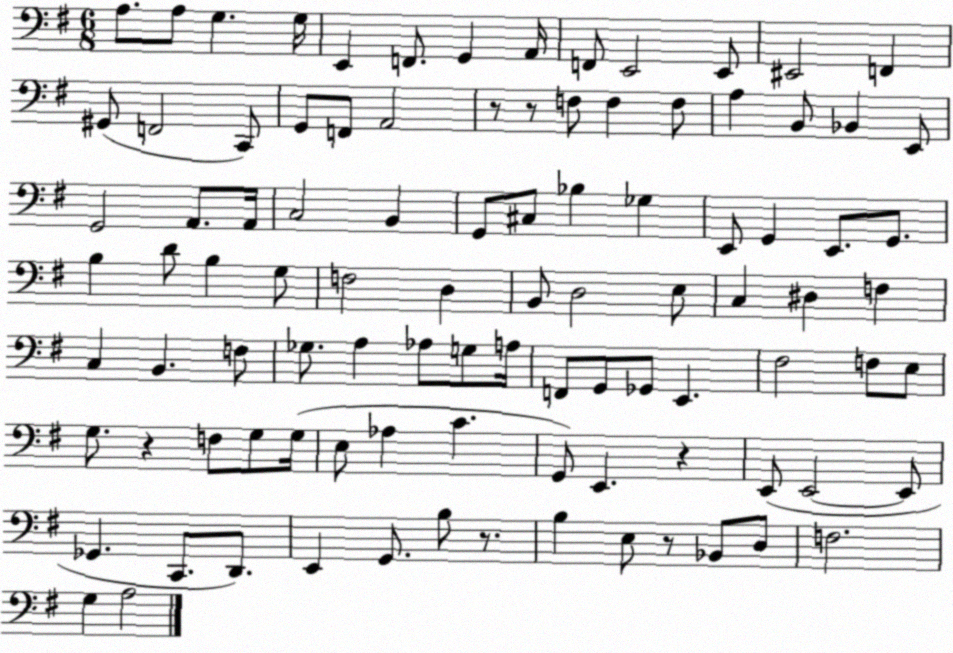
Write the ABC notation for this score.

X:1
T:
M:6/8
L:1/8
K:G clef=bass
A,3/2 A, G,3 G,/2 | E,,2 =F,,3/2 G,,2 A,,/2 | =F,, E,,4 E,, | ^E,,4 =F,,2 |
(^G,, =F,,4 C,,) | G,, =F,, A,,4 | z z =F, =F,2 =F, | A,2 B,, _B,,2 E,, |
G,,4 A,,3/2 A,,/2 | C,4 B,,2 | G,, ^C, _B,2 _G,2 | E,, G,,2 E,,3/2 G,,3/2 |
B,2 D B,2 G, | =F,4 D,2 | B,, D,4 E, | C,2 ^D,2 =F,2 |
C,2 B,,3 =F, | _G,3/2 A,2 _A, =G, =A,/2 | =F,, G,, _G,, E,,3 | F,4 =F, E, |
G,3/2 z2 =F, G, (G,/2 | E, _A,2 C3 | G,,) E,,3 z2 | (E,, E,,4- E,, |
_G,,3 C,,3/2 D,,3/2) | E,,2 G,,3/2 B, z3/2 | B,2 E, z _B,, D, | =F,6 |
G,2 A,4 |]